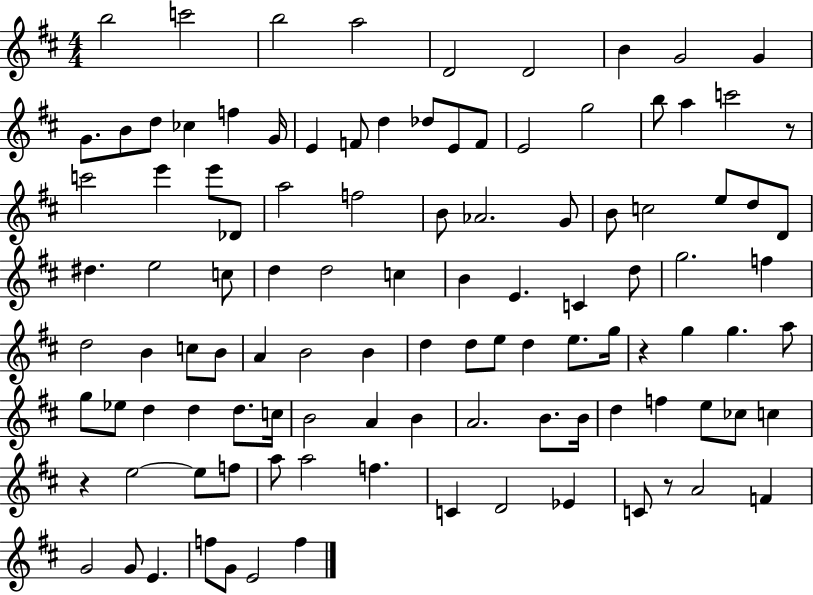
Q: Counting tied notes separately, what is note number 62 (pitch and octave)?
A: E5